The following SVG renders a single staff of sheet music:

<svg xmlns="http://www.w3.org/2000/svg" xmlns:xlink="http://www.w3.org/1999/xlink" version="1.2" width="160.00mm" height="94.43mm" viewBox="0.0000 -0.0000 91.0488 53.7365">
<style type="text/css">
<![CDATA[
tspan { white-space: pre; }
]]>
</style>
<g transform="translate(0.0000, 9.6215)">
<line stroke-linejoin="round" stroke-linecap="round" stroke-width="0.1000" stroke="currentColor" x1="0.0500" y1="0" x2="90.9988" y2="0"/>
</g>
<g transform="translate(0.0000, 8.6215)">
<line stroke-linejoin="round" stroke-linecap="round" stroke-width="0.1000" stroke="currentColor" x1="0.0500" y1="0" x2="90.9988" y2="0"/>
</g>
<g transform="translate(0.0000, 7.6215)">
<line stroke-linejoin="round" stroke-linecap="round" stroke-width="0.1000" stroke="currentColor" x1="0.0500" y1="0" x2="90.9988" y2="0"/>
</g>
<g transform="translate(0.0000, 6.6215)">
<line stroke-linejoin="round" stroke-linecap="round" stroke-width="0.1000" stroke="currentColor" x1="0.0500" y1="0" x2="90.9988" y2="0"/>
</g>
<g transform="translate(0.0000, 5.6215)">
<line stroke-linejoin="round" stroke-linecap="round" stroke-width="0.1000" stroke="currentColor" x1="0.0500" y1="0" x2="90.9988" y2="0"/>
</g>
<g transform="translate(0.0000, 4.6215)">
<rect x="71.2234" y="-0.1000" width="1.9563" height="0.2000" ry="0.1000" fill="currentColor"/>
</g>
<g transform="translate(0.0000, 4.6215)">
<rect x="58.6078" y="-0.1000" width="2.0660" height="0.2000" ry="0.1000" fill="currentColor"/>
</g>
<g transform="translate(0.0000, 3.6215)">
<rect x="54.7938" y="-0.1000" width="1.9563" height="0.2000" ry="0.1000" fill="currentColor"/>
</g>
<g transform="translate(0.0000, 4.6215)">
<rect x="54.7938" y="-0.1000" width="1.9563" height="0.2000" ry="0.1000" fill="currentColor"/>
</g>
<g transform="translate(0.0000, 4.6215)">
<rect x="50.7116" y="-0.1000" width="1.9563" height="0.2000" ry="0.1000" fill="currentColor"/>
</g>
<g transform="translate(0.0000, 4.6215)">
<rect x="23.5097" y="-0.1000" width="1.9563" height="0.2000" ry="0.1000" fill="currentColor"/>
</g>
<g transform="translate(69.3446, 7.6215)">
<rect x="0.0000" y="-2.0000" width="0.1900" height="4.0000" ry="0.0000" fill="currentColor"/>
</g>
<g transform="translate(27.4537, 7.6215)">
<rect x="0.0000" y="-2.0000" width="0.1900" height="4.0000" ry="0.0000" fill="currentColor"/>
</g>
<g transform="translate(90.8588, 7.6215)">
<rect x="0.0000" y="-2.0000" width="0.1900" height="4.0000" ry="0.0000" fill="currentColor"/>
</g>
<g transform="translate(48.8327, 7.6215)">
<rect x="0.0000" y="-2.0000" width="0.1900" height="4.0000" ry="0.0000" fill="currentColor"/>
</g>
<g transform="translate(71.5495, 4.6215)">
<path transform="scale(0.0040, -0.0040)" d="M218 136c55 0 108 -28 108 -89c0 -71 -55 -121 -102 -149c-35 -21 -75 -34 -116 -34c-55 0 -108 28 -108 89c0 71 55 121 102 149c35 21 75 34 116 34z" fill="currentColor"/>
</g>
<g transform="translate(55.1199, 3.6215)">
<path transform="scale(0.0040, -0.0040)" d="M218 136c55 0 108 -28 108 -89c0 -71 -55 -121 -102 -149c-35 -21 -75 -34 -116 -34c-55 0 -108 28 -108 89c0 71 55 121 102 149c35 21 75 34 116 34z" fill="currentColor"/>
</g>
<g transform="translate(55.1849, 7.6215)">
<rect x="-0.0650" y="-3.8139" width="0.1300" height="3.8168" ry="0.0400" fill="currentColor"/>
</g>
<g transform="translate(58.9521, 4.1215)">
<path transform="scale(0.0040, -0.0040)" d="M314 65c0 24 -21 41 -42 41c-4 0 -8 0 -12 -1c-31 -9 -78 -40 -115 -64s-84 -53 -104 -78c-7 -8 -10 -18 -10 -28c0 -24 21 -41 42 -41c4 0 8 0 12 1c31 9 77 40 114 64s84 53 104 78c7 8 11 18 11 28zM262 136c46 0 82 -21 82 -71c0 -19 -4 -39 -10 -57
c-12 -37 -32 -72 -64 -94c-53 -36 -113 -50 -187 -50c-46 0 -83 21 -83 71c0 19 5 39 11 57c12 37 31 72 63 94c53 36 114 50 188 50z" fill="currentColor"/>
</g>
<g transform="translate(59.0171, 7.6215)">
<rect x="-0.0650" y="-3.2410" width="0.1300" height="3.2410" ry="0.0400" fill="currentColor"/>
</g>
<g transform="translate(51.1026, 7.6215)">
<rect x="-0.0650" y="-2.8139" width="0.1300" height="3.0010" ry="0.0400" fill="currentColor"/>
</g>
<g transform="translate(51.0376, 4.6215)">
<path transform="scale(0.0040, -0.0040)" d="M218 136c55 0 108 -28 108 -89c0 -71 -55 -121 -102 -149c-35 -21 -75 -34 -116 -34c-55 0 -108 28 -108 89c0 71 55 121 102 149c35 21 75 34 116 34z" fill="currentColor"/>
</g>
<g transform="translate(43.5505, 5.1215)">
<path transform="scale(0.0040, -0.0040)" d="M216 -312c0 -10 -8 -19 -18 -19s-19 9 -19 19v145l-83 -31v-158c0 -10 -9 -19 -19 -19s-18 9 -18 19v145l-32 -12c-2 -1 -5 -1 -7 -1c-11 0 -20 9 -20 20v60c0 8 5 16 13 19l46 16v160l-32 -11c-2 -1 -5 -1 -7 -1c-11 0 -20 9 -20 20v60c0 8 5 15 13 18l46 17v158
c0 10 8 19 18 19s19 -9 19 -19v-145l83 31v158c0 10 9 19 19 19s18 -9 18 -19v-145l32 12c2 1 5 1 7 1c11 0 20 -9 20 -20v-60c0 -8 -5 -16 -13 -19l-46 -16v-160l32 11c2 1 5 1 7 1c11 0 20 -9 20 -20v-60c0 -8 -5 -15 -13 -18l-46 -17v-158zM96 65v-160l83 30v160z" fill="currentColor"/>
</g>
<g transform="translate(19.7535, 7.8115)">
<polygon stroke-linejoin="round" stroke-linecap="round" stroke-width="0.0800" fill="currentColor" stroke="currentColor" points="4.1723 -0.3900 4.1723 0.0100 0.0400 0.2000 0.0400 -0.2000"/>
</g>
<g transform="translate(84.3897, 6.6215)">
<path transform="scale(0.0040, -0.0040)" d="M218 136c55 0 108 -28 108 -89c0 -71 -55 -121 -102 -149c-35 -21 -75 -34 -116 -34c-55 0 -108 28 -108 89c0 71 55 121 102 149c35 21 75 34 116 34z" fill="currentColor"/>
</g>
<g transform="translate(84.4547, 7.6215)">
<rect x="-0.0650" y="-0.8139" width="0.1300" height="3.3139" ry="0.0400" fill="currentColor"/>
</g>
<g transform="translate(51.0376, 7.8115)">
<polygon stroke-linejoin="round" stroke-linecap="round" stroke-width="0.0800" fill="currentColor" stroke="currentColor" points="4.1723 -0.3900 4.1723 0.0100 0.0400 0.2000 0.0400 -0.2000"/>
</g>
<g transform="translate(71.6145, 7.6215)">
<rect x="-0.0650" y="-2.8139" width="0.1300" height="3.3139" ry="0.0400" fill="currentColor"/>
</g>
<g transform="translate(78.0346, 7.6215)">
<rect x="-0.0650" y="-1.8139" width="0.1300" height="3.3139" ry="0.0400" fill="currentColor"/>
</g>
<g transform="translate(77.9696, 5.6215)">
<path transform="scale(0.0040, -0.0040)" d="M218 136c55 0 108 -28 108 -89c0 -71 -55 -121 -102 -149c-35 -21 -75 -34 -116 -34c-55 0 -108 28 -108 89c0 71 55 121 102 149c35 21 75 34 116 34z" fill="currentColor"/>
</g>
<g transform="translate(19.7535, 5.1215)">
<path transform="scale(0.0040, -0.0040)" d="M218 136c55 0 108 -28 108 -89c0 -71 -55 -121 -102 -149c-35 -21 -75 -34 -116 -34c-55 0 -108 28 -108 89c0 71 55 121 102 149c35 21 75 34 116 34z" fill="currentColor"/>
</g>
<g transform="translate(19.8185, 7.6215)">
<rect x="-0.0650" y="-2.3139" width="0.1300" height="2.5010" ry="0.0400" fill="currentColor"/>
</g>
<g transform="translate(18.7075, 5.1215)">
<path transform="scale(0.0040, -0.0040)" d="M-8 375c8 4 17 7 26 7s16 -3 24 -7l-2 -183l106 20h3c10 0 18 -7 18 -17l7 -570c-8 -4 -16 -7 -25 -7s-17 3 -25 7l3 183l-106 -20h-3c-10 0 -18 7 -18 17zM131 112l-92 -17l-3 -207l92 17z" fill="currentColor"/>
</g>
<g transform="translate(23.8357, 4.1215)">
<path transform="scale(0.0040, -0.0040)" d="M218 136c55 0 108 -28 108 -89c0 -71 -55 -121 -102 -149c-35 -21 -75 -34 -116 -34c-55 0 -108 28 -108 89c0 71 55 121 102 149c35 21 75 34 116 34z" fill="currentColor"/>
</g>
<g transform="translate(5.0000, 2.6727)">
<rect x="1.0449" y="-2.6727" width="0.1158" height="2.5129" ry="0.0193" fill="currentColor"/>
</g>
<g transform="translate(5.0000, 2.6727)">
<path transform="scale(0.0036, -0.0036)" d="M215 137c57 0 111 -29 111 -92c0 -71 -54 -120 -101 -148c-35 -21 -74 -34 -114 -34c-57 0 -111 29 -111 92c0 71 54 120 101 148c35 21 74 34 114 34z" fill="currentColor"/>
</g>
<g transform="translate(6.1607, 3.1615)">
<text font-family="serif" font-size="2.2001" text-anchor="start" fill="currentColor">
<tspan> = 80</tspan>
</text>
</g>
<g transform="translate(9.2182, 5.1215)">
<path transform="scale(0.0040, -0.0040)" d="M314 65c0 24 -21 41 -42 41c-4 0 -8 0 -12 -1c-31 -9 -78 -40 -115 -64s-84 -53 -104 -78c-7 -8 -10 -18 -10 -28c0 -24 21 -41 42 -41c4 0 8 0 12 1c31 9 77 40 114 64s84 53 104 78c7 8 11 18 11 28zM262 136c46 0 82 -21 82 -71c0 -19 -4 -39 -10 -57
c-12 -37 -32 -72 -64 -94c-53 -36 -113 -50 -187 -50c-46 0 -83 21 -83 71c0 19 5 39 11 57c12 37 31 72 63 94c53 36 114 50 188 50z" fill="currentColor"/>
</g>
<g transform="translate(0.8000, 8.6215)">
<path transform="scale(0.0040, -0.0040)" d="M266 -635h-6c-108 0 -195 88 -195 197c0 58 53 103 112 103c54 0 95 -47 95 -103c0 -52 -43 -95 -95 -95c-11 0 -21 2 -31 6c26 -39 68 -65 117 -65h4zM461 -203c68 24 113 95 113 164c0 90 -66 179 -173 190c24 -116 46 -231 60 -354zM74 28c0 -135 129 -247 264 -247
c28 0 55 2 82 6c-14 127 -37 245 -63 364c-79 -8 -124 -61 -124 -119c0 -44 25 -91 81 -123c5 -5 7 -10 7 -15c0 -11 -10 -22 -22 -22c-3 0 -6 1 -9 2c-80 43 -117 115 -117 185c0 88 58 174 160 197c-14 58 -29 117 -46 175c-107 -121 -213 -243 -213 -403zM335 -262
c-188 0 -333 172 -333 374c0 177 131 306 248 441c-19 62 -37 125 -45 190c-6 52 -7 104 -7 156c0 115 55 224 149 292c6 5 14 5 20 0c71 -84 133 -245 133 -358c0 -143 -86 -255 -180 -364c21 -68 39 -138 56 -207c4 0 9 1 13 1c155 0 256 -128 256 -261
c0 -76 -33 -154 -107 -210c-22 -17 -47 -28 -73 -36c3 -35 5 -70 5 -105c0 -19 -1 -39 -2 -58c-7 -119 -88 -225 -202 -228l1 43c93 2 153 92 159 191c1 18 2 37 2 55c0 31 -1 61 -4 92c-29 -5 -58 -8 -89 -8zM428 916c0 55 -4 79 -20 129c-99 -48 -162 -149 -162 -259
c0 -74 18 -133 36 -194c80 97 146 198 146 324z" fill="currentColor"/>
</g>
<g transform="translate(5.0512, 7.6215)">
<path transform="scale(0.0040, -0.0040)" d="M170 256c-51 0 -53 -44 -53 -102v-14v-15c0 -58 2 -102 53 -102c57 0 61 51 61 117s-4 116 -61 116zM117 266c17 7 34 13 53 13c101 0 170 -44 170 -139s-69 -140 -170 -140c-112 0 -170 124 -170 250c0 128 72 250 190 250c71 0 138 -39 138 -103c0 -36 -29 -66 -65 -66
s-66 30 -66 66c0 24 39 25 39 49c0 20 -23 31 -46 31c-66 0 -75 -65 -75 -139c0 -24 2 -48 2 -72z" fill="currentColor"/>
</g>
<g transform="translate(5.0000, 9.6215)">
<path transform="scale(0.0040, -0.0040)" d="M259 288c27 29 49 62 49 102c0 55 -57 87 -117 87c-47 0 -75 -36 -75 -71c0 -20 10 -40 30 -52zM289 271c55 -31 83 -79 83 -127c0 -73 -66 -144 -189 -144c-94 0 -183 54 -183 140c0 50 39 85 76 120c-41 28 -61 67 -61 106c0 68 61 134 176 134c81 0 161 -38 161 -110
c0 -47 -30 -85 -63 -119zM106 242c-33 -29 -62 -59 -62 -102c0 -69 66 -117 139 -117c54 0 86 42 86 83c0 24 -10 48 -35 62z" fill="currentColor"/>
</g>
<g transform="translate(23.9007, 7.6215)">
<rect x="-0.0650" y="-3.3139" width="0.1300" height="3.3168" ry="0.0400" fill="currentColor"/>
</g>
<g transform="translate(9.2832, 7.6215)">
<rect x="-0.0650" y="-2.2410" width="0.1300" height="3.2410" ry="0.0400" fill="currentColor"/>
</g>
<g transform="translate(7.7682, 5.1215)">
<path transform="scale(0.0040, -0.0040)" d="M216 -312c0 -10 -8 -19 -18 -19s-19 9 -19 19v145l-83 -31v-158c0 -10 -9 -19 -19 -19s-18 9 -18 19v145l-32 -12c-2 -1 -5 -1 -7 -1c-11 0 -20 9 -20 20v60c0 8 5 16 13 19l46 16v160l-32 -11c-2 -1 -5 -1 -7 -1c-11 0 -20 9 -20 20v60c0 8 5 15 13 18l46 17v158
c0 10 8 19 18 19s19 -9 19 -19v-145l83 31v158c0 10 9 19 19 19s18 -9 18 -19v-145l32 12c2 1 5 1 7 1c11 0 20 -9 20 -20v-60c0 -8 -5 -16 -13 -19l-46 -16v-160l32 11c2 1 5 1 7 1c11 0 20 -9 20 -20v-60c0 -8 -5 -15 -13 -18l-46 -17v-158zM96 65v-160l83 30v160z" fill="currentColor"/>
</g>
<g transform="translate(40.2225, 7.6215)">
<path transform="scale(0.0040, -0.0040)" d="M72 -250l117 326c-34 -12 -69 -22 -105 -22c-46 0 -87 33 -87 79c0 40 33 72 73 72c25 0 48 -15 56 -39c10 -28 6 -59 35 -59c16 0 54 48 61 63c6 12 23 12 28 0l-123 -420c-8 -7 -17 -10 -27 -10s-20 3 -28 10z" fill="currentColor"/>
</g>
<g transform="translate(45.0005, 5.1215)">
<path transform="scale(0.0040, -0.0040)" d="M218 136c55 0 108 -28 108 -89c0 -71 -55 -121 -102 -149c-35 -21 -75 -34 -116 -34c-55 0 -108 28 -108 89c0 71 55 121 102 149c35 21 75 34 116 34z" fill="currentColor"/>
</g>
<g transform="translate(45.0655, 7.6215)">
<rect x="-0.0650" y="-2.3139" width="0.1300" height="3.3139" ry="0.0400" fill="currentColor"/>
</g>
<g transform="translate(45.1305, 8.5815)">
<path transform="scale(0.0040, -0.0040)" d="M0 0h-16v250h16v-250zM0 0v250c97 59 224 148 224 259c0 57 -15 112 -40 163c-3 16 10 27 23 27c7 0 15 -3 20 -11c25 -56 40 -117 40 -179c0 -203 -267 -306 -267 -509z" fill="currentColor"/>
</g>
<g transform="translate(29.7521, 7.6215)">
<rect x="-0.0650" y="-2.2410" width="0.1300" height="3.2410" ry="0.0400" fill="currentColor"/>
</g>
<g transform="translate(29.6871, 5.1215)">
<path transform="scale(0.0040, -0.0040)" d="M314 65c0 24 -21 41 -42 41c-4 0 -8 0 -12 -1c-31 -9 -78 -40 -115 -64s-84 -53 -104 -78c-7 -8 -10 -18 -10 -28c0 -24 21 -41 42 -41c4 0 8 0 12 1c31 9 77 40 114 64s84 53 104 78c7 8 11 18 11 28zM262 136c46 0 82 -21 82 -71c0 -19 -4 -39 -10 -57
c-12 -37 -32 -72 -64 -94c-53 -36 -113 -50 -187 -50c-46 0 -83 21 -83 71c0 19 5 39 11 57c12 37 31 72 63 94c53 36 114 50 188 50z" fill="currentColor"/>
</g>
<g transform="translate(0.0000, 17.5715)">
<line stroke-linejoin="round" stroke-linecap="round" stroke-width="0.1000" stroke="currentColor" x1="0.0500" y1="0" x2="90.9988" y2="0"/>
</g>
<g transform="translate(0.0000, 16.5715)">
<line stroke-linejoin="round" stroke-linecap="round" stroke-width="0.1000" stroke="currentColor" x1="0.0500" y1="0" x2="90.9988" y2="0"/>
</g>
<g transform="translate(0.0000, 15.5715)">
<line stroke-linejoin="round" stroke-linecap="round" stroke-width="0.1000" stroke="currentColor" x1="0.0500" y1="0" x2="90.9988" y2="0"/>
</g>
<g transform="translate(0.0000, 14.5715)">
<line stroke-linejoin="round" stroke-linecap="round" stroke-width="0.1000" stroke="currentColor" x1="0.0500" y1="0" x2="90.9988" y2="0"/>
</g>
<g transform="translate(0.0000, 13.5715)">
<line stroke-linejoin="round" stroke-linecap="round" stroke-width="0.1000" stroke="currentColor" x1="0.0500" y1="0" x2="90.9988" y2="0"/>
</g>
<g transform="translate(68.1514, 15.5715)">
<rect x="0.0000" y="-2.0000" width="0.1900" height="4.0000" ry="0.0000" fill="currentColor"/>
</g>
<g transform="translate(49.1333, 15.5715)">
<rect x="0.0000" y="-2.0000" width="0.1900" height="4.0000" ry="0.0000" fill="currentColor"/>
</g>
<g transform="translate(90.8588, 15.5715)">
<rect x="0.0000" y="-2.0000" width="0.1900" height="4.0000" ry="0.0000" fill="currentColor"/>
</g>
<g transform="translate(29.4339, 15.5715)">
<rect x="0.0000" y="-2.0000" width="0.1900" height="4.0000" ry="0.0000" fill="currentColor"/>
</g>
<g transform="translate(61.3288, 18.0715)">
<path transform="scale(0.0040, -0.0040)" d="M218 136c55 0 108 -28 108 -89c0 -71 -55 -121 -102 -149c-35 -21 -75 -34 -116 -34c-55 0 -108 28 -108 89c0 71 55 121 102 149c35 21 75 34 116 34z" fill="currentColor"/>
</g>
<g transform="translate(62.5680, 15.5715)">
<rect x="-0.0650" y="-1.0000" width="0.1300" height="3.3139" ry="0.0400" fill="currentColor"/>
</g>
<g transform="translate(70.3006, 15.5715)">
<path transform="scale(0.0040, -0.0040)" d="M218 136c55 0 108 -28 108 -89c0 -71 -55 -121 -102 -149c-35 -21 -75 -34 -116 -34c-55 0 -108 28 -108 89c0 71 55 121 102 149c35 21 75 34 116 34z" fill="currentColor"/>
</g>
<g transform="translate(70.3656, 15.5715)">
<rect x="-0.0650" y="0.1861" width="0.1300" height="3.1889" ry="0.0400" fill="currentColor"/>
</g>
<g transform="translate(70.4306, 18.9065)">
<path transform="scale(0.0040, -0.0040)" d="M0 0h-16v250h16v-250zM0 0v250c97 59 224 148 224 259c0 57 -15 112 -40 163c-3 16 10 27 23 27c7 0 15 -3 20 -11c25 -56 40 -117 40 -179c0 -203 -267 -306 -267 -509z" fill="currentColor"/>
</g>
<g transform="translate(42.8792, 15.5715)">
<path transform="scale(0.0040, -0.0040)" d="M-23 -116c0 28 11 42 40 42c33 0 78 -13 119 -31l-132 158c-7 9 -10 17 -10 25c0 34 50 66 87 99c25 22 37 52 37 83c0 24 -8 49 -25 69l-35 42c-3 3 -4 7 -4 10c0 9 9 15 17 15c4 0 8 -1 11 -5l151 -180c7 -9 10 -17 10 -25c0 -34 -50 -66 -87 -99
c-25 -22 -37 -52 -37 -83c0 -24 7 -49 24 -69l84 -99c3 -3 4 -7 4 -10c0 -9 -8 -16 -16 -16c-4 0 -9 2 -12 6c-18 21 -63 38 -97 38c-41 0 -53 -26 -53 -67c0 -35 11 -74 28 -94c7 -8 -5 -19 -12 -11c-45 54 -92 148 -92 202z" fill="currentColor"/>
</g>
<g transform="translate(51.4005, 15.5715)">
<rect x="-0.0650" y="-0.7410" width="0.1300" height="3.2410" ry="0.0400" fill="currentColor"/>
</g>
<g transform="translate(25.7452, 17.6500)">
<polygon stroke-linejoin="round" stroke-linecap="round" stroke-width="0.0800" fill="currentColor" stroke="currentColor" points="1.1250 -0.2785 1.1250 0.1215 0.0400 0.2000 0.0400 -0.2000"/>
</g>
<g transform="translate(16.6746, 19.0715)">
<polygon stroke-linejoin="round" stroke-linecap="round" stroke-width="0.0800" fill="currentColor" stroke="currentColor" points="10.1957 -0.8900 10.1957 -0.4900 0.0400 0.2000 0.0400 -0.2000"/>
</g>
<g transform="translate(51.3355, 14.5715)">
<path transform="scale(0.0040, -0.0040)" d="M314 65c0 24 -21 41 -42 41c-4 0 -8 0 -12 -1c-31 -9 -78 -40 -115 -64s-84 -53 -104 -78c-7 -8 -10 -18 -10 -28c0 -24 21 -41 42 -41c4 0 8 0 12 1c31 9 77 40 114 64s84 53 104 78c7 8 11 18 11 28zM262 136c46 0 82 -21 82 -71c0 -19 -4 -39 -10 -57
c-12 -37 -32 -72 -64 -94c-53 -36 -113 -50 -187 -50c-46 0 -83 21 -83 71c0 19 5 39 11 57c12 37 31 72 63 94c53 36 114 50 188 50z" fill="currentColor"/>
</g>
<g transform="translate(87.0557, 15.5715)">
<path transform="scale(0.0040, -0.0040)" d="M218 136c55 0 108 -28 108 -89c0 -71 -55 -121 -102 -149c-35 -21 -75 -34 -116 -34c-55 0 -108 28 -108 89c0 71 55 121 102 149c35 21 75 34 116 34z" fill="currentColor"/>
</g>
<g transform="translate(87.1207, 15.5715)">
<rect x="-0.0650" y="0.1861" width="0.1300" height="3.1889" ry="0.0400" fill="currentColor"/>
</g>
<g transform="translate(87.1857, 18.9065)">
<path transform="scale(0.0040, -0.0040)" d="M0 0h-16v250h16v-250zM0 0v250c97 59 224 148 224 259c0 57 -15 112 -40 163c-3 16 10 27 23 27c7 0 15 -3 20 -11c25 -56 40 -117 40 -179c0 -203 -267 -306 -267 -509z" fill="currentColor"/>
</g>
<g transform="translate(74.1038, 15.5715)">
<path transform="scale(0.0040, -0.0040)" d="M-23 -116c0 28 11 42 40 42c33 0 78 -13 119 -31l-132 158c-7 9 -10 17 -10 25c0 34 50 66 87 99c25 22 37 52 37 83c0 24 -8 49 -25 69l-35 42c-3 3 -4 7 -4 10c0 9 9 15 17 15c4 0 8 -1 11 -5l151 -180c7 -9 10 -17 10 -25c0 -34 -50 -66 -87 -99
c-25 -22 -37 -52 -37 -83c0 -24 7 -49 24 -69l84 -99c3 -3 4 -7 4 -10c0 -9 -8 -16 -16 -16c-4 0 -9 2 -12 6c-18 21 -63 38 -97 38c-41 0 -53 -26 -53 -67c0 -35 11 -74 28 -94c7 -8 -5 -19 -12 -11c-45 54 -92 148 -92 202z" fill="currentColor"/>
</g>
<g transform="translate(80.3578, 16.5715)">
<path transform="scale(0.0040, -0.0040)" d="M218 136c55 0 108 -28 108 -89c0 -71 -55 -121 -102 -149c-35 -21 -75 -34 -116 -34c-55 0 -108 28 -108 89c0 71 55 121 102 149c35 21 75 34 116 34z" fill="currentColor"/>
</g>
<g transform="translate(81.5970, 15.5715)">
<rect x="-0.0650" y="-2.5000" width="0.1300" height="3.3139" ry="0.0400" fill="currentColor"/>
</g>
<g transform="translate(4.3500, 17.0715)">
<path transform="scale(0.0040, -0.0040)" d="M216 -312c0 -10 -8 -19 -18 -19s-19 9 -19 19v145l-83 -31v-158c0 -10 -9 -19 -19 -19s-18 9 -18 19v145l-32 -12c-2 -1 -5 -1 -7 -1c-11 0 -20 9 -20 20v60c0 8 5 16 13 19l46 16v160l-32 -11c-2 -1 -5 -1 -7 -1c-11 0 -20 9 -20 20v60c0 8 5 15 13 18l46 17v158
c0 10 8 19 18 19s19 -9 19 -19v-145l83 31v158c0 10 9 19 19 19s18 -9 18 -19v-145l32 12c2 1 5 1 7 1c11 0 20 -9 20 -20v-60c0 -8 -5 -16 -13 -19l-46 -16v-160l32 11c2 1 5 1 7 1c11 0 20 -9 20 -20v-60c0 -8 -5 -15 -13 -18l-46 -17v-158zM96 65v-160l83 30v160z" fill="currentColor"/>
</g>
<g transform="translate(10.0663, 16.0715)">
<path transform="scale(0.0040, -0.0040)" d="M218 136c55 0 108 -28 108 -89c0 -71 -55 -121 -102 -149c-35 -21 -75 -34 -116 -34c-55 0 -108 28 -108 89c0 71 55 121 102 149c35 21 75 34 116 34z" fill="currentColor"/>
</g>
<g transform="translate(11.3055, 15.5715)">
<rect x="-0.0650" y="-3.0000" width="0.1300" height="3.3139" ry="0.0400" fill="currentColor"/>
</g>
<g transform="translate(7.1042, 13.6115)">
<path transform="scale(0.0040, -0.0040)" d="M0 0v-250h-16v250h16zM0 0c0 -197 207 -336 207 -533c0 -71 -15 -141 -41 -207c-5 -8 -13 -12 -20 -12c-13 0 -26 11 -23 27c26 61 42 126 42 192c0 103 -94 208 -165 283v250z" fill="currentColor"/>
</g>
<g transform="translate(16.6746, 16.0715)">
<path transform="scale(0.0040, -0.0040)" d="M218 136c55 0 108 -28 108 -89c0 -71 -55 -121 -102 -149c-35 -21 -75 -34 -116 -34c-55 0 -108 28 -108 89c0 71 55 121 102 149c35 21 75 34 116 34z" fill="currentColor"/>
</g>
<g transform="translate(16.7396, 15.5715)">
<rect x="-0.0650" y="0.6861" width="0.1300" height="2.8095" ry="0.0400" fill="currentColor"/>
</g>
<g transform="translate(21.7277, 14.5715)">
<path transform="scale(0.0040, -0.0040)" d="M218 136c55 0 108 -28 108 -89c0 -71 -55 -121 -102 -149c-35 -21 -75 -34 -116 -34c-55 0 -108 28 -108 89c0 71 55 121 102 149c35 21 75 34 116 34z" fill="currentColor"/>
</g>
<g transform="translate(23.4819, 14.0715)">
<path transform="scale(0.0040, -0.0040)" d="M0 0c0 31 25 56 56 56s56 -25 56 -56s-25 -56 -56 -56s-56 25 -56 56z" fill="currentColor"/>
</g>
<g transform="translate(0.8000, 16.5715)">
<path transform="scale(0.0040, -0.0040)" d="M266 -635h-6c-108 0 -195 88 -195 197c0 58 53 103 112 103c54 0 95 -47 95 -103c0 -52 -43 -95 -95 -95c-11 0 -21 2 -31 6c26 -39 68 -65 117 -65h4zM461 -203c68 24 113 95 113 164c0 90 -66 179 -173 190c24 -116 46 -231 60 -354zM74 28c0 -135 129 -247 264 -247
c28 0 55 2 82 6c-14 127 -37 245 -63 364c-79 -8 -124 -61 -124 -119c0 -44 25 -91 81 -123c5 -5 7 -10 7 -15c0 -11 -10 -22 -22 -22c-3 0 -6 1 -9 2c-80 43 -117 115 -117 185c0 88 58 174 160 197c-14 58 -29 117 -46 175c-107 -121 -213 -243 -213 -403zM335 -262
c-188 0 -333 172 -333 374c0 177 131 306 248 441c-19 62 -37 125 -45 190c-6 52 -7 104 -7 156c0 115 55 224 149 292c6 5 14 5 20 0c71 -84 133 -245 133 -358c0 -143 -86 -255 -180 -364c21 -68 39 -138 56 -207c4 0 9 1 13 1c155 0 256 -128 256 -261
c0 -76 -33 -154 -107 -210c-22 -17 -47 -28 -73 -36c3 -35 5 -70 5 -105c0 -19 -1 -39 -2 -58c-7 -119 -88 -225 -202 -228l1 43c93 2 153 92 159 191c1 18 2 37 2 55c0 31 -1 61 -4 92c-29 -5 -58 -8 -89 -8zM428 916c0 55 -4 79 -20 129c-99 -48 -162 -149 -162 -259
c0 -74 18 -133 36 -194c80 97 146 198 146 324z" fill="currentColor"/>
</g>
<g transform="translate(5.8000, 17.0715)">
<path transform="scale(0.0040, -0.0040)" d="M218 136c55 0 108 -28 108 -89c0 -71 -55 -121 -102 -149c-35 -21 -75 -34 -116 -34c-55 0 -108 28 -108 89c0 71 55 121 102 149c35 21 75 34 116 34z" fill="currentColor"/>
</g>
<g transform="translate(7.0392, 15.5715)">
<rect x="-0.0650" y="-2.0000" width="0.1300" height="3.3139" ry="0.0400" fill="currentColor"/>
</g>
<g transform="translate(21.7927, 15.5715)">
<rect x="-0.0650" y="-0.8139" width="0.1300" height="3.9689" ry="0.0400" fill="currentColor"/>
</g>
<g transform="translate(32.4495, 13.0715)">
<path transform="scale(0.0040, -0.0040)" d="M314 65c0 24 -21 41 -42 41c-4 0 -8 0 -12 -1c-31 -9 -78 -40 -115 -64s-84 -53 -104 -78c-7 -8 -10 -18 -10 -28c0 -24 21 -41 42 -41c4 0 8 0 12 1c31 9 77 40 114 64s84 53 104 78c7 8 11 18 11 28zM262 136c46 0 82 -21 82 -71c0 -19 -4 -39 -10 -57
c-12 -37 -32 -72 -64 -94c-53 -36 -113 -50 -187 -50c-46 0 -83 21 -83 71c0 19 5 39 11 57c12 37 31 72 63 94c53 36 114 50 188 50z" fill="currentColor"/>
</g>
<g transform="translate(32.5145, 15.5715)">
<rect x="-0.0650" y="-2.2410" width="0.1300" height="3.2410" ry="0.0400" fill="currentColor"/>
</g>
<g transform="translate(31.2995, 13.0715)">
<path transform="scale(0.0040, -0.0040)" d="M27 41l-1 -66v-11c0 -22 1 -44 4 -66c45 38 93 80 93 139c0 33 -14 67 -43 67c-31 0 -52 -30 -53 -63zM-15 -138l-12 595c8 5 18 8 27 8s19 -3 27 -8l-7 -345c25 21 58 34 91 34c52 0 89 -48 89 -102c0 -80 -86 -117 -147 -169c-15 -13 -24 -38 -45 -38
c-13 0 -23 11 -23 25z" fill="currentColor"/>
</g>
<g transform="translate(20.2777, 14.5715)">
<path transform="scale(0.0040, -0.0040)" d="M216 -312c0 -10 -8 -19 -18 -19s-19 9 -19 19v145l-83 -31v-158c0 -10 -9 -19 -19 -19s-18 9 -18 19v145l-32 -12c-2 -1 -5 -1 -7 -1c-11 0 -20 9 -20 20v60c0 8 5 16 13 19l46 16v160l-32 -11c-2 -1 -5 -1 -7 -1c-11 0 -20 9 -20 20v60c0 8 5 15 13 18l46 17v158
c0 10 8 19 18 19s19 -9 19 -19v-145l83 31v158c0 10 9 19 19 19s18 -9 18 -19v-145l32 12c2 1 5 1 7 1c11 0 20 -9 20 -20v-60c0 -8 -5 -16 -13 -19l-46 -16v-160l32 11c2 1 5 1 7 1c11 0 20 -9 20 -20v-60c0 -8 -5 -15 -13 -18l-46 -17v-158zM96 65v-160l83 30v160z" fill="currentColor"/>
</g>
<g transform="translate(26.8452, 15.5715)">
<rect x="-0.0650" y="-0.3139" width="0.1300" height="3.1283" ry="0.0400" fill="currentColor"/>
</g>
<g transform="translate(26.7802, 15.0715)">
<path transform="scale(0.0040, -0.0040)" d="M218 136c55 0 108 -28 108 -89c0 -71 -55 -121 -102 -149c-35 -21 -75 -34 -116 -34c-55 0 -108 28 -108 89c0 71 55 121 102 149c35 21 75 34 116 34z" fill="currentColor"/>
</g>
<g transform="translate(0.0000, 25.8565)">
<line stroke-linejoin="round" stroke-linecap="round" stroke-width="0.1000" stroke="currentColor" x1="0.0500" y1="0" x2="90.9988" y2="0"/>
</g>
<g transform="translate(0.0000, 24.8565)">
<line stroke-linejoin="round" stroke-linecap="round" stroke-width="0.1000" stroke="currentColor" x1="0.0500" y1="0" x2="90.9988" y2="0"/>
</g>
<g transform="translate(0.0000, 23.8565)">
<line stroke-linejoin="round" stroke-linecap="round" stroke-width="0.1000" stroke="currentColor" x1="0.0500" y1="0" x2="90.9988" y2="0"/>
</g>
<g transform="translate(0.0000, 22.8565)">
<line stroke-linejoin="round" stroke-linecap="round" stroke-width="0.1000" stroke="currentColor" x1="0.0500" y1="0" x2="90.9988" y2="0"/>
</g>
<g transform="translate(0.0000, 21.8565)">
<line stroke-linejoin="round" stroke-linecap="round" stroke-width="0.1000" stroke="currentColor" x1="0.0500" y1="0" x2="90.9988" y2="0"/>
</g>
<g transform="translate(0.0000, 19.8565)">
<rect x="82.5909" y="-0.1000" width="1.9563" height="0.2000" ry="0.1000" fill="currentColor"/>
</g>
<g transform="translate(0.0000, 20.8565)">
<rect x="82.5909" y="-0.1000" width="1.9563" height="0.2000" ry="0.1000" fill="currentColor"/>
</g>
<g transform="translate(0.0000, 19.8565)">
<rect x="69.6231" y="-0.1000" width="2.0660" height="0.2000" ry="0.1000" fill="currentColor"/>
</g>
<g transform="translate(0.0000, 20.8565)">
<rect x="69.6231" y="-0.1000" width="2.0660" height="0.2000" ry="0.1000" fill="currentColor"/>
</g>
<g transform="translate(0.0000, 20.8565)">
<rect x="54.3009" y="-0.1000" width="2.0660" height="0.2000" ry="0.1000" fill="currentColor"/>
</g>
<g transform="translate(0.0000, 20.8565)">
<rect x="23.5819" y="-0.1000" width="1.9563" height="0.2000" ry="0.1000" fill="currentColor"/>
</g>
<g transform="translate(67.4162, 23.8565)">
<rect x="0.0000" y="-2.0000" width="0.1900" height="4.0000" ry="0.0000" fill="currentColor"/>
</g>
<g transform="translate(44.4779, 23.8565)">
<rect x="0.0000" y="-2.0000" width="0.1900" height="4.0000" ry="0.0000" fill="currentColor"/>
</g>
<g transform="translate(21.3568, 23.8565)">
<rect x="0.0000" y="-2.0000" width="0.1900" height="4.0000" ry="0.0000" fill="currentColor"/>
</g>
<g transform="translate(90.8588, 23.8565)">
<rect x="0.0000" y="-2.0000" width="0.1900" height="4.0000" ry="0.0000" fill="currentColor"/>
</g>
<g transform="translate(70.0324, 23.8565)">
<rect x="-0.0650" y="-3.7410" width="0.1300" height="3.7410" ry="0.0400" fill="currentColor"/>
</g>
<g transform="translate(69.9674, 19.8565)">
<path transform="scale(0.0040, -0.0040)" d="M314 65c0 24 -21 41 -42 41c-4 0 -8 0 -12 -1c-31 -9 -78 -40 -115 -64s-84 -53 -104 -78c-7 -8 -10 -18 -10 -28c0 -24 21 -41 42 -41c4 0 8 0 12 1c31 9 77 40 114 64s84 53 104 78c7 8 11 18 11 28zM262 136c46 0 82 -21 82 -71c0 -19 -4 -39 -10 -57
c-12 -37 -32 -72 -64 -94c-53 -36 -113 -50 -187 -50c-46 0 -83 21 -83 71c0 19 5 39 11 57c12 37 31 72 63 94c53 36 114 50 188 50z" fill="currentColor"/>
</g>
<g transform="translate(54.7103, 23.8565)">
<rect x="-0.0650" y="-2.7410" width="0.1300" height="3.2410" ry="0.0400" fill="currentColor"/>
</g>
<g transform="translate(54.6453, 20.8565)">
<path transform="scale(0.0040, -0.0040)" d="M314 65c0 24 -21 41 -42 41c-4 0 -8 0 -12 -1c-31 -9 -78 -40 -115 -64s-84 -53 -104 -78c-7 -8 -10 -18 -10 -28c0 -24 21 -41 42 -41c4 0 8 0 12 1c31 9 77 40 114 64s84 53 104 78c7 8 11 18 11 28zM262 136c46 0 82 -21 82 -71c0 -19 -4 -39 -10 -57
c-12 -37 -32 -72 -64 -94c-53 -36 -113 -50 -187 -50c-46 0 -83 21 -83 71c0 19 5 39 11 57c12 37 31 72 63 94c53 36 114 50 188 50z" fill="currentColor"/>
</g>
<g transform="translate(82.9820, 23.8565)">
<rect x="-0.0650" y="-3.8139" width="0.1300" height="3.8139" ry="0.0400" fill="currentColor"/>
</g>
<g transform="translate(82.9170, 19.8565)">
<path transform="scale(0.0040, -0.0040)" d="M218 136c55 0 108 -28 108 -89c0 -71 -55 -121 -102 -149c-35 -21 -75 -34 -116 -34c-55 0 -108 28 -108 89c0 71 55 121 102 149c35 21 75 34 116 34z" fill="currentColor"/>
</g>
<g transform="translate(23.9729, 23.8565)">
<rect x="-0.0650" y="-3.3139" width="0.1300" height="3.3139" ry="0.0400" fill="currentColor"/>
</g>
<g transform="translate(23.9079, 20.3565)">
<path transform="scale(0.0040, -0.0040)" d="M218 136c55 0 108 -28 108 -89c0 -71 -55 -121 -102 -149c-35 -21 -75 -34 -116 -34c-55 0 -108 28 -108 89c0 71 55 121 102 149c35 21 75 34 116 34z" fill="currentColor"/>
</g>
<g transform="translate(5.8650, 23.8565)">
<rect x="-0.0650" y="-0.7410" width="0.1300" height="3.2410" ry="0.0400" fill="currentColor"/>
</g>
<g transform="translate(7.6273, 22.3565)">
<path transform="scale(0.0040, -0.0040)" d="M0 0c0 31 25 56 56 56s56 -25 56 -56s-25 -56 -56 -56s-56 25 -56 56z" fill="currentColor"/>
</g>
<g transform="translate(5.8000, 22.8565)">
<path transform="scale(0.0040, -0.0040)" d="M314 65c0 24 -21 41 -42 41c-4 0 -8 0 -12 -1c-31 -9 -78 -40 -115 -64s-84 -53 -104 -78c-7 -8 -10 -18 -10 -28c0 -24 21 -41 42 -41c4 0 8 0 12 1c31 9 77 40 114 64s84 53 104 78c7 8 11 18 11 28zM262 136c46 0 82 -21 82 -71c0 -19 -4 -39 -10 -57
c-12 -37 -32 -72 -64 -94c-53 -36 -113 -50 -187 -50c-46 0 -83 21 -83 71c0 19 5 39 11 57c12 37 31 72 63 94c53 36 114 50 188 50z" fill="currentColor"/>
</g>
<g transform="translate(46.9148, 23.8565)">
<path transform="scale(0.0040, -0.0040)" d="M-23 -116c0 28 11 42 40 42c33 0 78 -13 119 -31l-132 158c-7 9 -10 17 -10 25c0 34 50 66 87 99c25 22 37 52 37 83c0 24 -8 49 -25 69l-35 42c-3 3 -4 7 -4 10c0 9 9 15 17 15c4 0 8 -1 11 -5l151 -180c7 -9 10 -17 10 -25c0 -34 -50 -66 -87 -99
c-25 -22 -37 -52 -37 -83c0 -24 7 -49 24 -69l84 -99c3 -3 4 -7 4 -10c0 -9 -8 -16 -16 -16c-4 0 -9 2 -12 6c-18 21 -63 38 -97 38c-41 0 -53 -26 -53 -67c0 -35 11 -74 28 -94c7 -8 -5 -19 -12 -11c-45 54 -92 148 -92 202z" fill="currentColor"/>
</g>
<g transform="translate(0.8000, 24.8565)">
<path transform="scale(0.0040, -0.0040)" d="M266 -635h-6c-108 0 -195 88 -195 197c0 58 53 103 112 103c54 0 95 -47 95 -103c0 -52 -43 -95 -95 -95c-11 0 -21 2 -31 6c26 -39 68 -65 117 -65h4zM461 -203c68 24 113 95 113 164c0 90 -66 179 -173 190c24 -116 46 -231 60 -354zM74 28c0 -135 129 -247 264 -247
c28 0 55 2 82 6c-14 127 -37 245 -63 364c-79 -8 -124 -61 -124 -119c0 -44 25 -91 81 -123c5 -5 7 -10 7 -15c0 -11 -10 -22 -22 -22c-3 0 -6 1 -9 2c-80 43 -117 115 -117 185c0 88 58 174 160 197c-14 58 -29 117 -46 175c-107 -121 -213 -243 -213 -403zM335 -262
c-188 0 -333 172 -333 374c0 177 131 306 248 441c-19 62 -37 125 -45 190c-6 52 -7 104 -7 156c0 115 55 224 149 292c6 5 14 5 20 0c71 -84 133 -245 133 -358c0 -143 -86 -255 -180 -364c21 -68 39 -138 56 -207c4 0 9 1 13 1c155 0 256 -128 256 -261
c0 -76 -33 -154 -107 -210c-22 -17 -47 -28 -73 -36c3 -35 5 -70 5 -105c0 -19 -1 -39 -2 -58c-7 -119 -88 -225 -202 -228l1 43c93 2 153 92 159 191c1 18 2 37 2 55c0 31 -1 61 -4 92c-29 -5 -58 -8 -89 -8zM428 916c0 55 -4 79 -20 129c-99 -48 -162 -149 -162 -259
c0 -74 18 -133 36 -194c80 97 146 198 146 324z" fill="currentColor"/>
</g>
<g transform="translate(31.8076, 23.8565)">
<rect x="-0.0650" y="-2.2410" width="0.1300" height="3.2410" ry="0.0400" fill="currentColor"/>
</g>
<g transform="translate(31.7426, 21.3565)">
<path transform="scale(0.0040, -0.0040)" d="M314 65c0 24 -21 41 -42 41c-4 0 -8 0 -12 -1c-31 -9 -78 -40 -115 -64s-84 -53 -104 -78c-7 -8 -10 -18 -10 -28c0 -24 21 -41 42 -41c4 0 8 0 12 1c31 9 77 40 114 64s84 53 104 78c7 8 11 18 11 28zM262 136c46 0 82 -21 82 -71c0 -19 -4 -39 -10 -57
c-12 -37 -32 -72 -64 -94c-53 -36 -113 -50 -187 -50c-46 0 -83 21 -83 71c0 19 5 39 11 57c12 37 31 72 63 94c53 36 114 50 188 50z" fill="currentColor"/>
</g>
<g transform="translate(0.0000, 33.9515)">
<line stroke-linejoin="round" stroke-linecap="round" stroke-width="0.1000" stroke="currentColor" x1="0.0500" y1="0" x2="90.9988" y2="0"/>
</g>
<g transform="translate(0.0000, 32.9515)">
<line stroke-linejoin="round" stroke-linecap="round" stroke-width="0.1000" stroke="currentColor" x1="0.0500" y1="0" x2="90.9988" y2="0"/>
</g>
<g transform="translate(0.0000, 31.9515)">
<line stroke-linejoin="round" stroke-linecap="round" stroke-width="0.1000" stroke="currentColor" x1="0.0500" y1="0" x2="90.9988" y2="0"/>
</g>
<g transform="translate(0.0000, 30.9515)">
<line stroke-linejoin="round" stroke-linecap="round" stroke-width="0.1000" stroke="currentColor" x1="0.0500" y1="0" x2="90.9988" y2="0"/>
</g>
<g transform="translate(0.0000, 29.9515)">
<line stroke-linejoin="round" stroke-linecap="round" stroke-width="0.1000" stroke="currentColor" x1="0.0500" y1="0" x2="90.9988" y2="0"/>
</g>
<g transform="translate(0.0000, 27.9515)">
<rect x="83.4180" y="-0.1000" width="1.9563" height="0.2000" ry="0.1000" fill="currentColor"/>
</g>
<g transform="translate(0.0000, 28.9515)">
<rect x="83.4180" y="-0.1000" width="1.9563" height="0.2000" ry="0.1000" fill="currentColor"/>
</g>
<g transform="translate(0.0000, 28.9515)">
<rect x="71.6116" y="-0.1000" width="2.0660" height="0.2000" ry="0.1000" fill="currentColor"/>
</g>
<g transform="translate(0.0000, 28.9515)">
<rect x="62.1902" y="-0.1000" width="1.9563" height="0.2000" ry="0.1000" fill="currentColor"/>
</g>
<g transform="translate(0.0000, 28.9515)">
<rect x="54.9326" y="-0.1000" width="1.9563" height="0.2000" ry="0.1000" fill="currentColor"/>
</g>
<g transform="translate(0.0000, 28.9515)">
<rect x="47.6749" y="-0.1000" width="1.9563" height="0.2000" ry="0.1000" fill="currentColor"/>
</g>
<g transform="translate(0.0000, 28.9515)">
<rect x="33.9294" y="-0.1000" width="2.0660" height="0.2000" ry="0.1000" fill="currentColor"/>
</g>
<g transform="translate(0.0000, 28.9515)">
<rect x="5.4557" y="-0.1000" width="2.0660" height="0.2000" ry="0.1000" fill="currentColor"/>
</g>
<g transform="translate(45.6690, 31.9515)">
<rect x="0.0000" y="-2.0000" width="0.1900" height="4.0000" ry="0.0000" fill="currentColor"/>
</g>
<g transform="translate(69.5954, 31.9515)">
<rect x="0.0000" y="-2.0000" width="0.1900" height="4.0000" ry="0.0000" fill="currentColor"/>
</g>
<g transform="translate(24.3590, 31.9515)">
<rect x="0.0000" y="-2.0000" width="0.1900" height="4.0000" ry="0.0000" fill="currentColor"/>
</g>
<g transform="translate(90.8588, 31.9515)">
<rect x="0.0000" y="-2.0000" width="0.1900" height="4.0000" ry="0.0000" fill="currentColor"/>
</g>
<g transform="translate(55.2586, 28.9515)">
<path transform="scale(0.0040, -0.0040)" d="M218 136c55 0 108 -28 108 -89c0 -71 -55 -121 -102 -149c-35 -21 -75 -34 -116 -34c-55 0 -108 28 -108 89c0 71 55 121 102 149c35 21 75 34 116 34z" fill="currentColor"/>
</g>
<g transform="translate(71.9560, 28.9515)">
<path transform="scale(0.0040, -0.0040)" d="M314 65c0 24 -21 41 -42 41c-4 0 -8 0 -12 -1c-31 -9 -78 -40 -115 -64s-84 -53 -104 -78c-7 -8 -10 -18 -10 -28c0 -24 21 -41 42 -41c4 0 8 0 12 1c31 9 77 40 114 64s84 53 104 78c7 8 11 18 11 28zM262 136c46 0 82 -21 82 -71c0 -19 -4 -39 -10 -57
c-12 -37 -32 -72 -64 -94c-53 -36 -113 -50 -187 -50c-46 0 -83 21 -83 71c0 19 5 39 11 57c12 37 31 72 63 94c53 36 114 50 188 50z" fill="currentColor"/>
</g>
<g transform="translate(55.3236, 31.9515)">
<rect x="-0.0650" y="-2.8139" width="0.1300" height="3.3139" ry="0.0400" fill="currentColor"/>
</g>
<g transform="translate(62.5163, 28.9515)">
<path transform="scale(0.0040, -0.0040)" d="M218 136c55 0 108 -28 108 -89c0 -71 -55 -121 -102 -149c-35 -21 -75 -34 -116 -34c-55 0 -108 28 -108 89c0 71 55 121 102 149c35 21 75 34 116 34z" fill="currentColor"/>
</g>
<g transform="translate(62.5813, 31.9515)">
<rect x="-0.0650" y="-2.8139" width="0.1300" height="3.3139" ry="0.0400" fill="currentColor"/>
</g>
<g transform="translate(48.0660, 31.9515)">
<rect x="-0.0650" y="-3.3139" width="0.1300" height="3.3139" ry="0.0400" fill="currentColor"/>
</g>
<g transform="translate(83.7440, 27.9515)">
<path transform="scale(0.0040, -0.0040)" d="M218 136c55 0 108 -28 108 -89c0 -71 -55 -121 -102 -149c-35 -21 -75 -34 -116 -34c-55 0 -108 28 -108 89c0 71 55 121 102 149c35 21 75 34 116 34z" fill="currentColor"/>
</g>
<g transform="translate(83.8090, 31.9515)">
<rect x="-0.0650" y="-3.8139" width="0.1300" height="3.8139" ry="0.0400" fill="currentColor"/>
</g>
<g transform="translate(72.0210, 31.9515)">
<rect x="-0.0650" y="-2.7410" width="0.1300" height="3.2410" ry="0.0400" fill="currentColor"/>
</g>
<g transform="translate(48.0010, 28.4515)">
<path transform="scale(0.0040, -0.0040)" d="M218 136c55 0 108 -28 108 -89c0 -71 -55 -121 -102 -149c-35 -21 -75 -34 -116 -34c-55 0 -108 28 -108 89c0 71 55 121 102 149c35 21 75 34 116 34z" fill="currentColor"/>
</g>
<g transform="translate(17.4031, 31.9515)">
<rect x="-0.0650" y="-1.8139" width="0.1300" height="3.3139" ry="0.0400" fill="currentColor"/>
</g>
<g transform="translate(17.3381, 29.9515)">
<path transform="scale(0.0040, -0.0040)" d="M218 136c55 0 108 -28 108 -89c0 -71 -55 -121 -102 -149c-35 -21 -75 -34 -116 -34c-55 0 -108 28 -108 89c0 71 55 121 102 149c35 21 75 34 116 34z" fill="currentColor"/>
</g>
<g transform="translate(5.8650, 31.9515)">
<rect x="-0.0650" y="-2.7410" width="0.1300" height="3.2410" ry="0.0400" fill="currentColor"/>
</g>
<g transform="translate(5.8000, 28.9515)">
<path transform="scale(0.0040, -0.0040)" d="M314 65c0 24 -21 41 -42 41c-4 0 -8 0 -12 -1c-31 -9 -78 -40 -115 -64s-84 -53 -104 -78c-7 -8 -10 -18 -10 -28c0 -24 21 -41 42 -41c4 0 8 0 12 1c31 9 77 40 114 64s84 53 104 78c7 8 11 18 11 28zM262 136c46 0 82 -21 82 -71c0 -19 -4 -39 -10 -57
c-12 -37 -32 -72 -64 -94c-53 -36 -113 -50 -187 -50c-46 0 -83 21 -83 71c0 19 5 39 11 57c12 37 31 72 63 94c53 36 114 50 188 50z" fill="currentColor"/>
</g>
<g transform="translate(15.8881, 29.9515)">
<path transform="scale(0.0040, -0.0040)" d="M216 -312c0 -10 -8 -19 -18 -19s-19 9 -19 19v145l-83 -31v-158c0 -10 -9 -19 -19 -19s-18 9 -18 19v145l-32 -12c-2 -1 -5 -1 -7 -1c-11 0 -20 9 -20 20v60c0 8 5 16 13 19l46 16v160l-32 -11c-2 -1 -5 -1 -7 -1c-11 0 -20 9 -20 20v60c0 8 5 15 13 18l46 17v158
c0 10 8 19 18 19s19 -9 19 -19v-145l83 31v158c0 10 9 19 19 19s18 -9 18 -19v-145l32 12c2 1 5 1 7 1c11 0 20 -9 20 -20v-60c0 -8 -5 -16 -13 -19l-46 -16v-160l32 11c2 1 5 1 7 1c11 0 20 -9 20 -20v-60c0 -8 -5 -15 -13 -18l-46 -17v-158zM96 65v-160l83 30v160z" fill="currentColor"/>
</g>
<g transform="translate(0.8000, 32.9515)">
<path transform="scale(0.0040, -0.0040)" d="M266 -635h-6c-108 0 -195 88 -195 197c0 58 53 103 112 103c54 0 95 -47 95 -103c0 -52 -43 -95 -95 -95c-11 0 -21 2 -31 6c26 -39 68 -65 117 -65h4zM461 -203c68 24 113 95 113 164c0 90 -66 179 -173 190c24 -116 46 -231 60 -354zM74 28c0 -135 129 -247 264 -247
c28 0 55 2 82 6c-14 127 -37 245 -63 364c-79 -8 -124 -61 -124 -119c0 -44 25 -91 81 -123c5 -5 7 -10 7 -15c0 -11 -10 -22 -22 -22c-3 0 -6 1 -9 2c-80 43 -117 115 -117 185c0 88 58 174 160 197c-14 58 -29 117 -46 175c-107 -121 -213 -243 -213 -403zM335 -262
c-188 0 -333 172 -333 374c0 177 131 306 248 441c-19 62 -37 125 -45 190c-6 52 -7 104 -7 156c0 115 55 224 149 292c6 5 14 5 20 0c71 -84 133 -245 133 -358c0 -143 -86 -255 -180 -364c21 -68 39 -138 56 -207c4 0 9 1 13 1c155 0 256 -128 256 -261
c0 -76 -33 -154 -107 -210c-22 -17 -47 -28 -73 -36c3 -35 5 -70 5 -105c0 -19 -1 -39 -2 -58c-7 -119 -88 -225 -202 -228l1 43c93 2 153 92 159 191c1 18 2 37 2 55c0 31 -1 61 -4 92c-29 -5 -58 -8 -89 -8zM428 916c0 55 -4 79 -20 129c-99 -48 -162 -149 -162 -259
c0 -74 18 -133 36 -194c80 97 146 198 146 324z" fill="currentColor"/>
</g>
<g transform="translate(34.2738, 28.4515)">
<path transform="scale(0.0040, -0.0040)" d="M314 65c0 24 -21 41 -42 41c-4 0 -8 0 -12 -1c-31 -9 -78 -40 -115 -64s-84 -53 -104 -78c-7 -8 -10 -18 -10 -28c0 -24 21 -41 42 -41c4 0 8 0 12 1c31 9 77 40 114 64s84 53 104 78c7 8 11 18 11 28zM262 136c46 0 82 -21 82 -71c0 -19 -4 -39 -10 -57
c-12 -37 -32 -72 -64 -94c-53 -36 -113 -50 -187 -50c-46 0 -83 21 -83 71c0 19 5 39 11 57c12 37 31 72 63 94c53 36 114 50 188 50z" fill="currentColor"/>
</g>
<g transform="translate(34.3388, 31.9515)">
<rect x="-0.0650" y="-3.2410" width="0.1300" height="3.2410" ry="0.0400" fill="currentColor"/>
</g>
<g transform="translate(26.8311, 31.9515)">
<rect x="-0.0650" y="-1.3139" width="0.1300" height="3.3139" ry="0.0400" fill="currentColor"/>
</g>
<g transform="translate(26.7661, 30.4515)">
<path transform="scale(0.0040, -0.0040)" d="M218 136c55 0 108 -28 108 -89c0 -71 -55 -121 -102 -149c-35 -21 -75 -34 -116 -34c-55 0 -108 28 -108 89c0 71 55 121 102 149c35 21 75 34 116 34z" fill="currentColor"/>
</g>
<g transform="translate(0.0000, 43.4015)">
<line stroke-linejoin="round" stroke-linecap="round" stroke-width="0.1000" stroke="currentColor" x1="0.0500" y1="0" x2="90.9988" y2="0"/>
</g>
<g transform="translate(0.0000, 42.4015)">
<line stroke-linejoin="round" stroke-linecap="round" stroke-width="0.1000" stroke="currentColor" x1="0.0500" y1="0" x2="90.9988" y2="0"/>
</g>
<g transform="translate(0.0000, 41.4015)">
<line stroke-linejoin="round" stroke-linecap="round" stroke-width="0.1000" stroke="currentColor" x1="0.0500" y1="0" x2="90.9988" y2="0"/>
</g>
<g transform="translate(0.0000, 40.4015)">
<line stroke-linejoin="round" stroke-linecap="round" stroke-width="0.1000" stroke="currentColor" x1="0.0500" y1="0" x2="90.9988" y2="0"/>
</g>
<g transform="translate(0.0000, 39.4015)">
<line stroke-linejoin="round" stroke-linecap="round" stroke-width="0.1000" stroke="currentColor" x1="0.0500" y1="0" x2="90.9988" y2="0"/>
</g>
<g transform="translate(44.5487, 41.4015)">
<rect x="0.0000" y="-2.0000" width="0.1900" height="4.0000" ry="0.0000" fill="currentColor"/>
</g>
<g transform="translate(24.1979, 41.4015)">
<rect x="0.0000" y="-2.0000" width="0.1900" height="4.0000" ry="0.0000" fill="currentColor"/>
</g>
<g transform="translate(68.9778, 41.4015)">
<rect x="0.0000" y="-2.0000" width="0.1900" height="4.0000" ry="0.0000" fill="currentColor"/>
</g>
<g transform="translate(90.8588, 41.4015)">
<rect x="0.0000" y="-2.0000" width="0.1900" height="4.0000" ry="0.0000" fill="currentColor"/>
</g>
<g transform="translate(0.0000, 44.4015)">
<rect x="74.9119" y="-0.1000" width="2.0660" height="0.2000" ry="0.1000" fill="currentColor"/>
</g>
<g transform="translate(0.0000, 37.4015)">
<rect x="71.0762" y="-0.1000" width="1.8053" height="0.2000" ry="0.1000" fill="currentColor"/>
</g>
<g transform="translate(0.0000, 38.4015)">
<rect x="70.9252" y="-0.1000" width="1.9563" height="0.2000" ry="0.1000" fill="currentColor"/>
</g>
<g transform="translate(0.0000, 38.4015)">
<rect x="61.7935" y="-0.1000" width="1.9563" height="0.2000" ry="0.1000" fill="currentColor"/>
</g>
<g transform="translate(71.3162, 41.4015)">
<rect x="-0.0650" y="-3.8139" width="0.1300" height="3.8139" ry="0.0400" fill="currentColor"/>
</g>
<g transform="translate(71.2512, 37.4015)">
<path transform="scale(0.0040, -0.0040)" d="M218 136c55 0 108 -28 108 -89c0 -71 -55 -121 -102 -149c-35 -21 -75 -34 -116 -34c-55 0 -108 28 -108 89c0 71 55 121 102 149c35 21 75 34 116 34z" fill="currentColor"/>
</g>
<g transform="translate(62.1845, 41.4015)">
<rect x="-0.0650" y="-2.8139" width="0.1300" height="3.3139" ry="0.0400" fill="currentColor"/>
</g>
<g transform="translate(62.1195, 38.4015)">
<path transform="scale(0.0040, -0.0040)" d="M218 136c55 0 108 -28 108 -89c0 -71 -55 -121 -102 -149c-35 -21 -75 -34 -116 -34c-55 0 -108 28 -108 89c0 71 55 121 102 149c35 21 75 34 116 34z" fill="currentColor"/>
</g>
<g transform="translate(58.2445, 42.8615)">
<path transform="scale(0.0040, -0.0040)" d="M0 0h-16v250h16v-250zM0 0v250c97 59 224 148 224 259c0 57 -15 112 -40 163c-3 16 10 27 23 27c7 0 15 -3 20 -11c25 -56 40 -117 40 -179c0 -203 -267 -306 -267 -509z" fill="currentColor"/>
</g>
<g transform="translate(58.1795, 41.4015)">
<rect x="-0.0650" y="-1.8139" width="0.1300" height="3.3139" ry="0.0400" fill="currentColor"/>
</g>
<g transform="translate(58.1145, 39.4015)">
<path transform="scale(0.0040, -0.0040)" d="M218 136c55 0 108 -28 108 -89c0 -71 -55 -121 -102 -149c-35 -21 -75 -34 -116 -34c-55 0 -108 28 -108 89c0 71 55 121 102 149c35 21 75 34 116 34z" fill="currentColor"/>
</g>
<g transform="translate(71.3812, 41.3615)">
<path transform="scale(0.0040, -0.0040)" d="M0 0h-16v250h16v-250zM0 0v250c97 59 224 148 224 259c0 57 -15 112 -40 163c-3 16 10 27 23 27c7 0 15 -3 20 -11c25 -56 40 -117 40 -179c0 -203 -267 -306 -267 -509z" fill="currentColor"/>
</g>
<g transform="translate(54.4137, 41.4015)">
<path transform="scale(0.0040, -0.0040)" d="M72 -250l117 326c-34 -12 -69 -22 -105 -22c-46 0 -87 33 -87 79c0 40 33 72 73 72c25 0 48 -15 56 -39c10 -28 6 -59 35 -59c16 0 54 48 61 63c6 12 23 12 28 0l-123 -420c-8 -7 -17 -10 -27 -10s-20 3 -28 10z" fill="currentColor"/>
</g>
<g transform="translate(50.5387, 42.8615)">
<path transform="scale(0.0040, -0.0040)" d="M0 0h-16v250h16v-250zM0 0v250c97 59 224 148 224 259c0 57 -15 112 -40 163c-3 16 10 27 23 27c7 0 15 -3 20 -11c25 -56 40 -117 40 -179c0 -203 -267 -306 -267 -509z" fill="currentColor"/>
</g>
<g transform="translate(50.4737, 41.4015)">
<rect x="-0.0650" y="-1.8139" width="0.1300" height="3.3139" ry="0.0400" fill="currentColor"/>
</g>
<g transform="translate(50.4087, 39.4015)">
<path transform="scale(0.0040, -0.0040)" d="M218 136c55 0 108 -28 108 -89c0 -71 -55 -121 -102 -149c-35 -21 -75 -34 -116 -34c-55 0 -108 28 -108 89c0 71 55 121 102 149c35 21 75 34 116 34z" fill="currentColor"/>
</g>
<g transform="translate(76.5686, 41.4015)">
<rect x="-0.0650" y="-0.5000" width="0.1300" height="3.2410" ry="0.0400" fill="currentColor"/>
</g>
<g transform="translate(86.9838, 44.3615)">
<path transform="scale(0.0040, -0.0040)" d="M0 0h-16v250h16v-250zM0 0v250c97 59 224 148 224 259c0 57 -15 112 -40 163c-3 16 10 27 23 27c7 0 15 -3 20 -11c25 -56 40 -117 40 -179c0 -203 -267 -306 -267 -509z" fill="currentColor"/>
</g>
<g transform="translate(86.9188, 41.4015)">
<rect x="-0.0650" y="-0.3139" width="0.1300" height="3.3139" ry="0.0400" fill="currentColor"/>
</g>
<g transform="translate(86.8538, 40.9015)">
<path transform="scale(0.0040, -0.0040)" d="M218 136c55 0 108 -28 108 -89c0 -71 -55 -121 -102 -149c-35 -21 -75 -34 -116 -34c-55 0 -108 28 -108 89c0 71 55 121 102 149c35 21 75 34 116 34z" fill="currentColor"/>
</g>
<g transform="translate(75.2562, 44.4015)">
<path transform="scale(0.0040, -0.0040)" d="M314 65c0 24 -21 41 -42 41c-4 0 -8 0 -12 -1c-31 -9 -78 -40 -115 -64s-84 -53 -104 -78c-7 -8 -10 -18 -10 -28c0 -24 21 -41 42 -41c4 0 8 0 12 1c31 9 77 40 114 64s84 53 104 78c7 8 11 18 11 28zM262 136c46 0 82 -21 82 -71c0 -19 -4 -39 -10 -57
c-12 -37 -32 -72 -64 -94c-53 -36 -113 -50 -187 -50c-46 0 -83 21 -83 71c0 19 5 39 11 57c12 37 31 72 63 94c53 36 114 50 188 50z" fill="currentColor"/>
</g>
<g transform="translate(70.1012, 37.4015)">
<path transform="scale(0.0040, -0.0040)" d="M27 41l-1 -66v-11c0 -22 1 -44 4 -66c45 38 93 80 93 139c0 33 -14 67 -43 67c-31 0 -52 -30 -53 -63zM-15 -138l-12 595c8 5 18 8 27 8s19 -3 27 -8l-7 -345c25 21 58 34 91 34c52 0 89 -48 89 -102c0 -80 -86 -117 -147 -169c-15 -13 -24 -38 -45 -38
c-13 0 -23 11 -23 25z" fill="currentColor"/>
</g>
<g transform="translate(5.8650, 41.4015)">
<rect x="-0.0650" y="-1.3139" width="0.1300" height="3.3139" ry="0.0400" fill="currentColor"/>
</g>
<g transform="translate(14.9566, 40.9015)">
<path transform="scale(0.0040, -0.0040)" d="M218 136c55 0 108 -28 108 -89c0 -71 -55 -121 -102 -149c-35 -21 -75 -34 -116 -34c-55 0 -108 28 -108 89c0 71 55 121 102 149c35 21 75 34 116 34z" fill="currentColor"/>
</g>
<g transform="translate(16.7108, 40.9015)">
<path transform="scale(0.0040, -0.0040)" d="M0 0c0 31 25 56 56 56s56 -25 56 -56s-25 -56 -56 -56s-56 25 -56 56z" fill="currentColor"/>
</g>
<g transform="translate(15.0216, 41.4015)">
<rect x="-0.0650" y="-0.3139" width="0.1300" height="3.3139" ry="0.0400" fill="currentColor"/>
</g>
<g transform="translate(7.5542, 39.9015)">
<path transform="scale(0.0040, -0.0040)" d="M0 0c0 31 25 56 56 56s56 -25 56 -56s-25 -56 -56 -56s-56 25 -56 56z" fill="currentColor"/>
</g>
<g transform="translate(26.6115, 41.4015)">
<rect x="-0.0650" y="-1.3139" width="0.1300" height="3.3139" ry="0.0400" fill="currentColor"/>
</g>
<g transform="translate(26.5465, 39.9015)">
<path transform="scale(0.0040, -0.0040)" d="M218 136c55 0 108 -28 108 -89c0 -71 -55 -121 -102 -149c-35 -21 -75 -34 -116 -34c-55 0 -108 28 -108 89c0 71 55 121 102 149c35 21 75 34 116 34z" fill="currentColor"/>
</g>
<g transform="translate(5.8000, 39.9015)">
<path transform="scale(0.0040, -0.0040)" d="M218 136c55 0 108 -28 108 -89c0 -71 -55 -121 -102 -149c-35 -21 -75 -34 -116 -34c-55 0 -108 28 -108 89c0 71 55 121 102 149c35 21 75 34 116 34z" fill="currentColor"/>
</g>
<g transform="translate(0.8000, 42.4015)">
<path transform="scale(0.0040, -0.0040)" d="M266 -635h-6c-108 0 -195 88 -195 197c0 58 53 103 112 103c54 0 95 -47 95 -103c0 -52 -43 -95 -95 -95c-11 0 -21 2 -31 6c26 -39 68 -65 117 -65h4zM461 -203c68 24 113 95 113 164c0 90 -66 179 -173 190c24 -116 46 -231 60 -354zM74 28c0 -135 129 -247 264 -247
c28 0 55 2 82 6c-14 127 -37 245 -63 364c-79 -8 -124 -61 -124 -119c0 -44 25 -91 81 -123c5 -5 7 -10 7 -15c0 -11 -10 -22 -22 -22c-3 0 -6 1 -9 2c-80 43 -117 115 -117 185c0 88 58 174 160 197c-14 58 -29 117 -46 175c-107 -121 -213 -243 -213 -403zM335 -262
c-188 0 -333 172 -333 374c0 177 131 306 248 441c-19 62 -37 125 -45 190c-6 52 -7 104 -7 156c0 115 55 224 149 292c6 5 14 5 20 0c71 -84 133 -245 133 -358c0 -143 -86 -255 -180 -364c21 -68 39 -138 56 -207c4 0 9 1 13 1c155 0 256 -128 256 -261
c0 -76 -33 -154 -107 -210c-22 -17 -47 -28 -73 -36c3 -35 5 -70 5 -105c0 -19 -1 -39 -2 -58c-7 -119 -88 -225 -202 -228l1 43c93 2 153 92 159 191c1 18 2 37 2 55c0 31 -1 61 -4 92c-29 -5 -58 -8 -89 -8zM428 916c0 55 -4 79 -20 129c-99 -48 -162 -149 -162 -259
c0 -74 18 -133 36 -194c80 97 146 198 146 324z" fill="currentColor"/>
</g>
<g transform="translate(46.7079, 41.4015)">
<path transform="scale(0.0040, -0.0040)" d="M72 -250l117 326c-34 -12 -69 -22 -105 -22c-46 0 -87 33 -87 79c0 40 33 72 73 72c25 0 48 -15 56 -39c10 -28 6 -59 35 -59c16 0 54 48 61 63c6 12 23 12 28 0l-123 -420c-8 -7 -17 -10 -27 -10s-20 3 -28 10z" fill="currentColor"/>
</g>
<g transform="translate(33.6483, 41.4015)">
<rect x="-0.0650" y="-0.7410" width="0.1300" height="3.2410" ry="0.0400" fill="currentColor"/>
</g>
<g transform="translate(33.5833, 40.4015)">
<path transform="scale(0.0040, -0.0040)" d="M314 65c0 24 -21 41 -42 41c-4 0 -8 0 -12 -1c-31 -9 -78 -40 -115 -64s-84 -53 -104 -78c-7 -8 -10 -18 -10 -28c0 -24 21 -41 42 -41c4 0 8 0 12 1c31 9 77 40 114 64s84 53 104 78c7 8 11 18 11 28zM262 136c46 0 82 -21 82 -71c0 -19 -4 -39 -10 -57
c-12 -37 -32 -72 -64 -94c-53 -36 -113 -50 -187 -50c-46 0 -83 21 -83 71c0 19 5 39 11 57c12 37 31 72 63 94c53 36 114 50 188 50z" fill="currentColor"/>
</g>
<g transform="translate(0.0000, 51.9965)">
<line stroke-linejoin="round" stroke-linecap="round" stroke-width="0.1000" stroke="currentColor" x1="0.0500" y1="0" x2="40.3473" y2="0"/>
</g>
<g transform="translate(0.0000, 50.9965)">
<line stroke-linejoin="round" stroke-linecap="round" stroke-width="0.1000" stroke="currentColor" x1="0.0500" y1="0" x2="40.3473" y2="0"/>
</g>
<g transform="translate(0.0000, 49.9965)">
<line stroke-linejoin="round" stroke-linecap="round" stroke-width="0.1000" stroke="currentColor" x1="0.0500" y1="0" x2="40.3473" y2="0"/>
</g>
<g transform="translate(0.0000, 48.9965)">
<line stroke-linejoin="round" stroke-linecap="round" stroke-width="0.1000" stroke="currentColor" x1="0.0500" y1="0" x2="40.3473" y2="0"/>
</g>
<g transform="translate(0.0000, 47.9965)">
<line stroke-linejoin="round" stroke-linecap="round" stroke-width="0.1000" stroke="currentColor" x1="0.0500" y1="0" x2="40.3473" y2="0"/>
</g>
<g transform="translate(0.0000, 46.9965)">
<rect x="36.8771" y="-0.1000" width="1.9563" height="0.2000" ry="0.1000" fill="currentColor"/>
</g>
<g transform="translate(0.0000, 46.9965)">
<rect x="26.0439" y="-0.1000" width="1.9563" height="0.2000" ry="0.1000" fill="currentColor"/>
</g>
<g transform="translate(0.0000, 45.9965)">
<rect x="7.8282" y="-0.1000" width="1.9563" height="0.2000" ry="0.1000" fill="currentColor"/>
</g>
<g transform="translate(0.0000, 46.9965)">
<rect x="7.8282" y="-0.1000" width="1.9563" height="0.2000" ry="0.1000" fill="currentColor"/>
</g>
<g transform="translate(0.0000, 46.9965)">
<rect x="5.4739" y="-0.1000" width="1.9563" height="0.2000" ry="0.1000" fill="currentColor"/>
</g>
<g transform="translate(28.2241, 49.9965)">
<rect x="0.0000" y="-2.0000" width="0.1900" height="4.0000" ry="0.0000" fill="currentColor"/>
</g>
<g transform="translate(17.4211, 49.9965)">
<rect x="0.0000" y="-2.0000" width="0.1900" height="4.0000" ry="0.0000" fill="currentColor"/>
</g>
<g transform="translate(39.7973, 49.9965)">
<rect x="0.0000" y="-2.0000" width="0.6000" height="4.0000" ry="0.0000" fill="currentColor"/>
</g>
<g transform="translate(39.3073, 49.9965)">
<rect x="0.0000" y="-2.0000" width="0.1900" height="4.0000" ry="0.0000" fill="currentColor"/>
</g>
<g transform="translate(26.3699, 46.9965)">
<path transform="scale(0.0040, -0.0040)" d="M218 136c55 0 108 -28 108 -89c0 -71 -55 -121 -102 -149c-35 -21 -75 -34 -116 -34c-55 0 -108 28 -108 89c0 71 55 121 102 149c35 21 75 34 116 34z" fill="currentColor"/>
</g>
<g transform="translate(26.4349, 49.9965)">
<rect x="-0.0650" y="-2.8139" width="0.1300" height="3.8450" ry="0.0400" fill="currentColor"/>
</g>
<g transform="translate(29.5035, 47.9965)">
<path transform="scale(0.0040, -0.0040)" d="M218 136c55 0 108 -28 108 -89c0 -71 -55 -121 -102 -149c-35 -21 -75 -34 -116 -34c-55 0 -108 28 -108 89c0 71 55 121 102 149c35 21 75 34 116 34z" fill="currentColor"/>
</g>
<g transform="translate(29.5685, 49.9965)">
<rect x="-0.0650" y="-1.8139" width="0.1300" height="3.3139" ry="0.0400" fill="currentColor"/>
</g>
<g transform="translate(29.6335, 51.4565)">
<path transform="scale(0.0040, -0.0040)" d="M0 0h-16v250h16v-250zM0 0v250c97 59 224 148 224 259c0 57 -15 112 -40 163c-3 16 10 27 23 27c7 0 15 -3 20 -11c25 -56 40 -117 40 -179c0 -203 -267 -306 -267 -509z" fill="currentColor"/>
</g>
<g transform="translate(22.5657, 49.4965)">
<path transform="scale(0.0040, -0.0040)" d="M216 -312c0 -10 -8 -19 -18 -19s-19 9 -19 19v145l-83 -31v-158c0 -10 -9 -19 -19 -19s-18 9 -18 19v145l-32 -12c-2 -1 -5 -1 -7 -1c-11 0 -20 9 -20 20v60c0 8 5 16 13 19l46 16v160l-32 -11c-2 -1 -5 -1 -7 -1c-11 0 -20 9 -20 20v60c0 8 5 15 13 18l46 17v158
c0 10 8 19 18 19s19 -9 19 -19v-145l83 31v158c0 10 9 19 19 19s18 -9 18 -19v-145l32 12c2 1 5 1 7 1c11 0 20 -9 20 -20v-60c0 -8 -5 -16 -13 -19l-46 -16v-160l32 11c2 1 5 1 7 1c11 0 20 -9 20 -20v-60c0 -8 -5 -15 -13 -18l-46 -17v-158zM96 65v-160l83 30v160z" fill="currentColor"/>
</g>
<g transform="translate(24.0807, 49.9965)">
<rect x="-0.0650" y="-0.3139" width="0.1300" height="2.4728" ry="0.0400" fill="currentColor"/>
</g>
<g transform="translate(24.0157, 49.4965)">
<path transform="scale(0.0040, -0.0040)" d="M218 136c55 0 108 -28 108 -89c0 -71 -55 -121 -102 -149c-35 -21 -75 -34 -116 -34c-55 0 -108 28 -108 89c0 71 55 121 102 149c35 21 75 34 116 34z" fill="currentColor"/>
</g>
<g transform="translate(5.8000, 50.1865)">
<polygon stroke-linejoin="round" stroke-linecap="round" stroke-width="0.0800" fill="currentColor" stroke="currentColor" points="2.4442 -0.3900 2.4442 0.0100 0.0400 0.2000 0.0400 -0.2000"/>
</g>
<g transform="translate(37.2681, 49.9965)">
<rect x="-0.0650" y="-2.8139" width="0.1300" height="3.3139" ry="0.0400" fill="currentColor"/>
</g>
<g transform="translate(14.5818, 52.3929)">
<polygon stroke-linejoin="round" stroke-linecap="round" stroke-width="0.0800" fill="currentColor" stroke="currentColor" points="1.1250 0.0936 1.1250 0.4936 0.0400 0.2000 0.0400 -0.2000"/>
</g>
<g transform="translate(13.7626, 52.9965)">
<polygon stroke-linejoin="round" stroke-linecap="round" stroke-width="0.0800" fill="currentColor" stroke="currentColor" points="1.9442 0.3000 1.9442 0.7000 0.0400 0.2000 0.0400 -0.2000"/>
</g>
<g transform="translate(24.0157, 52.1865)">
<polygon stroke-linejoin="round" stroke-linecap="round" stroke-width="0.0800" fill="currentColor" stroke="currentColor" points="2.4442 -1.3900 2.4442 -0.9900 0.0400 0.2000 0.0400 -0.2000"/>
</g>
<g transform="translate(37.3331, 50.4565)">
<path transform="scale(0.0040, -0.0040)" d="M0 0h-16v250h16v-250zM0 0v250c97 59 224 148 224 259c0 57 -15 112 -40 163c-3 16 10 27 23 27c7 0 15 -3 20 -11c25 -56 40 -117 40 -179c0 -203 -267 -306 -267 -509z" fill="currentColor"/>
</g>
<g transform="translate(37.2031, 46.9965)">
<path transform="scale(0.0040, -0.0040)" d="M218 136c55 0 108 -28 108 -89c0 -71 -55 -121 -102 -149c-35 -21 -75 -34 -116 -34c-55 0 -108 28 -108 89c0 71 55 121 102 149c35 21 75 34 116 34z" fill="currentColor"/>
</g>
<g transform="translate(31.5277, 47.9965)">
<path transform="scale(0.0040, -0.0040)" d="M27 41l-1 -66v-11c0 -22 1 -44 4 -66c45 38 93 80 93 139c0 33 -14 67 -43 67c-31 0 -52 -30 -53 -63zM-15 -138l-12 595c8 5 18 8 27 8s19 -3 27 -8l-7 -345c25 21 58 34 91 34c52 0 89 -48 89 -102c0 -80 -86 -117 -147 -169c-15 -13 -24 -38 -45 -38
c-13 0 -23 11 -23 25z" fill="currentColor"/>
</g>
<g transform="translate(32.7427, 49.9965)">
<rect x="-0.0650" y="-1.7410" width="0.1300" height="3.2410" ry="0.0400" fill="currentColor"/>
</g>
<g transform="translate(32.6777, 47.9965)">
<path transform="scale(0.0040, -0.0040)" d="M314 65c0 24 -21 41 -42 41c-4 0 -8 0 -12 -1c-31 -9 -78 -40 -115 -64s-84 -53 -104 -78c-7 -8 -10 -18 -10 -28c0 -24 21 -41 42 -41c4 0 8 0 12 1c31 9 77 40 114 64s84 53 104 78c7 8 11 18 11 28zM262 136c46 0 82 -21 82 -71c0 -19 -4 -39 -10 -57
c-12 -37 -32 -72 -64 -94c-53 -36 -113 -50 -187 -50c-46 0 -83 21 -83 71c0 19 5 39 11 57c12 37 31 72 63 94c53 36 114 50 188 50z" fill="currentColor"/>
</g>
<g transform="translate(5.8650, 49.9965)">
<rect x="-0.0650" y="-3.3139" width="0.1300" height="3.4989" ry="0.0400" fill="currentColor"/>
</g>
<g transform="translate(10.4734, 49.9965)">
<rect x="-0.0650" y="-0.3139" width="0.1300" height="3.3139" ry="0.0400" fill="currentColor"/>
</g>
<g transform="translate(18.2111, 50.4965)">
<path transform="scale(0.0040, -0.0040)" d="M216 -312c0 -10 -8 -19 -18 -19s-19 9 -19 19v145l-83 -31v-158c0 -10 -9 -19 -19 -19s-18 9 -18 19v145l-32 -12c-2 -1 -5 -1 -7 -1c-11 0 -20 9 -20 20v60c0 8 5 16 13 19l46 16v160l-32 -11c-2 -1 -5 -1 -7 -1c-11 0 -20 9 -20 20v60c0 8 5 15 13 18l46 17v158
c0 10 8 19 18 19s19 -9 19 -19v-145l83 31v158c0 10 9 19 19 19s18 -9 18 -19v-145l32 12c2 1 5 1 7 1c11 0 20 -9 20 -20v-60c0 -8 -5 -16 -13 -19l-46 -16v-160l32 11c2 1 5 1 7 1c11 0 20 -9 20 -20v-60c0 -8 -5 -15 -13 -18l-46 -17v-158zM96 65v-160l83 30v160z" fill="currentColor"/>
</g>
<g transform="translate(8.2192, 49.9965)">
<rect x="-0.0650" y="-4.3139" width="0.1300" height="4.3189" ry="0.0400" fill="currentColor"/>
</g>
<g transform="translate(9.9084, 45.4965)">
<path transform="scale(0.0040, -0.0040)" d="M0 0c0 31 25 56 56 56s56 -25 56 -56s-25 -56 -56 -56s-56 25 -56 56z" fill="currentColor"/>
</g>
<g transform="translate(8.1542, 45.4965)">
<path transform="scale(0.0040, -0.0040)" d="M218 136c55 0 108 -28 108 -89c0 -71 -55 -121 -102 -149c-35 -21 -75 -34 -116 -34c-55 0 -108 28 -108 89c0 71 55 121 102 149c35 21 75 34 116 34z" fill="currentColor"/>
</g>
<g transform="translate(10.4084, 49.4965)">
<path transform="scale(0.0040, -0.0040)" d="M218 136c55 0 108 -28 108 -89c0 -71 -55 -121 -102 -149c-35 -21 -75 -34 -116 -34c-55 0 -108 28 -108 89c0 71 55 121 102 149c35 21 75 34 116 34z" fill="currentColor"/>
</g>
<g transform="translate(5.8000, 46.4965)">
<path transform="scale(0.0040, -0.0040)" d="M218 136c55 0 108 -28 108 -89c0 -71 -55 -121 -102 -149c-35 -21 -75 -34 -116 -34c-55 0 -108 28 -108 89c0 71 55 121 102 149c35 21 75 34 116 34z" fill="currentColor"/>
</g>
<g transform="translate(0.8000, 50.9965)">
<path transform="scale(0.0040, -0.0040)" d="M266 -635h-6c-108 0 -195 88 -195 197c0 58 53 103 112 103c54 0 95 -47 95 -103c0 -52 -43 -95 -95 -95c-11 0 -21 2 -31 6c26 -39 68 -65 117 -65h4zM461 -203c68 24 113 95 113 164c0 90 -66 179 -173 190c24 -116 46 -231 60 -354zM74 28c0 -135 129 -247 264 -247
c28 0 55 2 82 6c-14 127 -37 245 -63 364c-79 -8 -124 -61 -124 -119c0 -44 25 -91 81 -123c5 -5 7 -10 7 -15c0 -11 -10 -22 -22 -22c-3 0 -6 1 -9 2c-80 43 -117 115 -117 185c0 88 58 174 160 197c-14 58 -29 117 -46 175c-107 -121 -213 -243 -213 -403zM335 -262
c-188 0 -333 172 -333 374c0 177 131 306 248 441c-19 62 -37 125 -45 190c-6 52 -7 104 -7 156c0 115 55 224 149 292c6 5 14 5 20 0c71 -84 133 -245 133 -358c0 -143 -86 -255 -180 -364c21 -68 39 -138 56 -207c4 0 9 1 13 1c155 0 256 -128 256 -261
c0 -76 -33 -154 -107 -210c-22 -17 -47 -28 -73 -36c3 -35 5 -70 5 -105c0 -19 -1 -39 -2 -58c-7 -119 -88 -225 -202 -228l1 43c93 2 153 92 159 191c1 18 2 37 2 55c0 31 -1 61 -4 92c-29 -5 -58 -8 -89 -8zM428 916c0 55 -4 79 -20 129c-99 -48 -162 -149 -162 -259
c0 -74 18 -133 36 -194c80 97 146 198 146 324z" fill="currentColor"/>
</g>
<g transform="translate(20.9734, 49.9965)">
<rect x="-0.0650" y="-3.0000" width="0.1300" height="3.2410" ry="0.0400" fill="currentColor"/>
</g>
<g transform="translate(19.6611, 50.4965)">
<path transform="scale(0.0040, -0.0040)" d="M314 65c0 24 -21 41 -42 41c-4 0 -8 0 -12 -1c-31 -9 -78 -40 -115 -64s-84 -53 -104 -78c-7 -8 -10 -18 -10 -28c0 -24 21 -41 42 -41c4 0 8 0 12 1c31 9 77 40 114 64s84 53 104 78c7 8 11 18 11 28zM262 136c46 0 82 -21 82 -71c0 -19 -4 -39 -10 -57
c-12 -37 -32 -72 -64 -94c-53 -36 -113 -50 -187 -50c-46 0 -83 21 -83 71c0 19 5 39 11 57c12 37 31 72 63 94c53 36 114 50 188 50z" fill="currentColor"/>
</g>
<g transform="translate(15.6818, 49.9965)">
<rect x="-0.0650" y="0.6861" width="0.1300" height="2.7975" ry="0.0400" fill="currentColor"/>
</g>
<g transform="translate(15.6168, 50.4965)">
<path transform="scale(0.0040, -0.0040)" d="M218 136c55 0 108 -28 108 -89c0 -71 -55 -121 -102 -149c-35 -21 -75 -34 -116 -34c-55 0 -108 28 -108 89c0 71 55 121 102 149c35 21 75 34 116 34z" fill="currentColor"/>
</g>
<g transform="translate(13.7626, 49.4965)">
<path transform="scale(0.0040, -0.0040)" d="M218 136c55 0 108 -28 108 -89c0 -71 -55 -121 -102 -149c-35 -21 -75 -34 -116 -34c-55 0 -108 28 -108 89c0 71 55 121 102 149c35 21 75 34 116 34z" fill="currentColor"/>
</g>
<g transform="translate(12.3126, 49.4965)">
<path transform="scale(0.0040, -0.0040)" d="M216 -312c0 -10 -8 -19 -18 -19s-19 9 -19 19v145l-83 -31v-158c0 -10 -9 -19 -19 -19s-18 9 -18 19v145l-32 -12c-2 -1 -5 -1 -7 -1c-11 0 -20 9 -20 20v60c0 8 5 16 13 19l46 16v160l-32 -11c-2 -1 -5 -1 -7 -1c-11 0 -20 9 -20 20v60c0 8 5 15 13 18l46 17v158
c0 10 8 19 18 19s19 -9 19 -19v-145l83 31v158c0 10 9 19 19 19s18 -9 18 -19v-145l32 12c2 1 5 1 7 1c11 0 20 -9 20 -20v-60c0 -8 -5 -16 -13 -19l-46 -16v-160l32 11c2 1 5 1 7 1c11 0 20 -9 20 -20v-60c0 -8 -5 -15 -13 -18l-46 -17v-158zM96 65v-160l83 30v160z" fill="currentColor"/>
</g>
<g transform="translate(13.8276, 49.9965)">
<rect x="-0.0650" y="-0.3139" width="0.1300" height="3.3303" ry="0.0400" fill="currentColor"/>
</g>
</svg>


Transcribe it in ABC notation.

X:1
T:
M:6/8
L:1/8
Q:1/4=80
K:C
^g4 =g b | g4 z ^g | a c' b4 | a2 f2 d2 |
^F A2 A ^d3/2 c/2 | _g4 z2 | d4 D2 | B z2 G2 B |
d6 | b2 g4 | z2 a4 | c'4 c'2 |
a4 ^f2 | e2 b4 | b2 a2 a2 | a4 c'2 |
e3 c3 | e2 d4 | z f z f a2 | _c' =C4 =c |
b d'3/2 c2 ^c A/2 | ^A4 ^c =a | f _f4 a |]